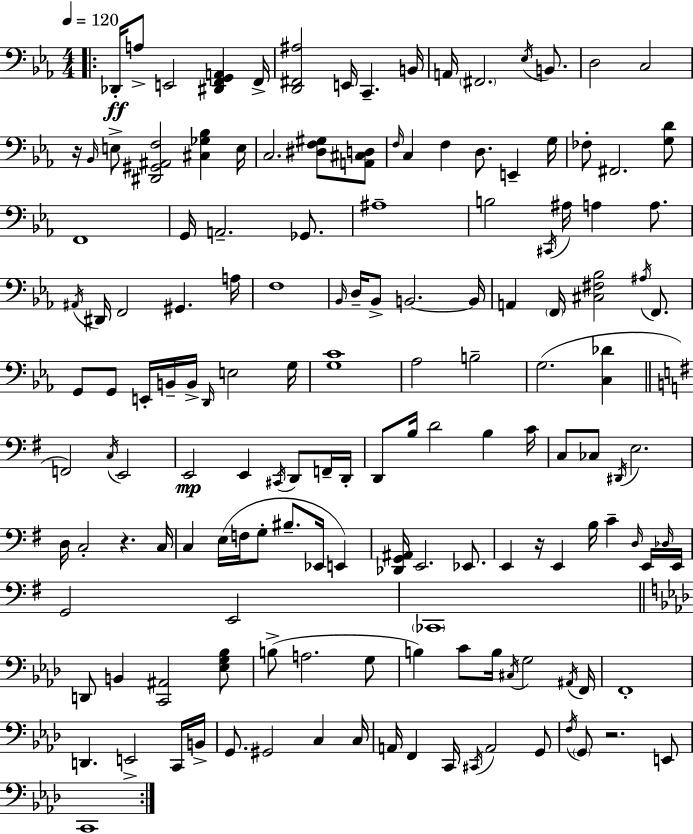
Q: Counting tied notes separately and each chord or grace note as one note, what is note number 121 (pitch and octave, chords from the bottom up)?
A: B3